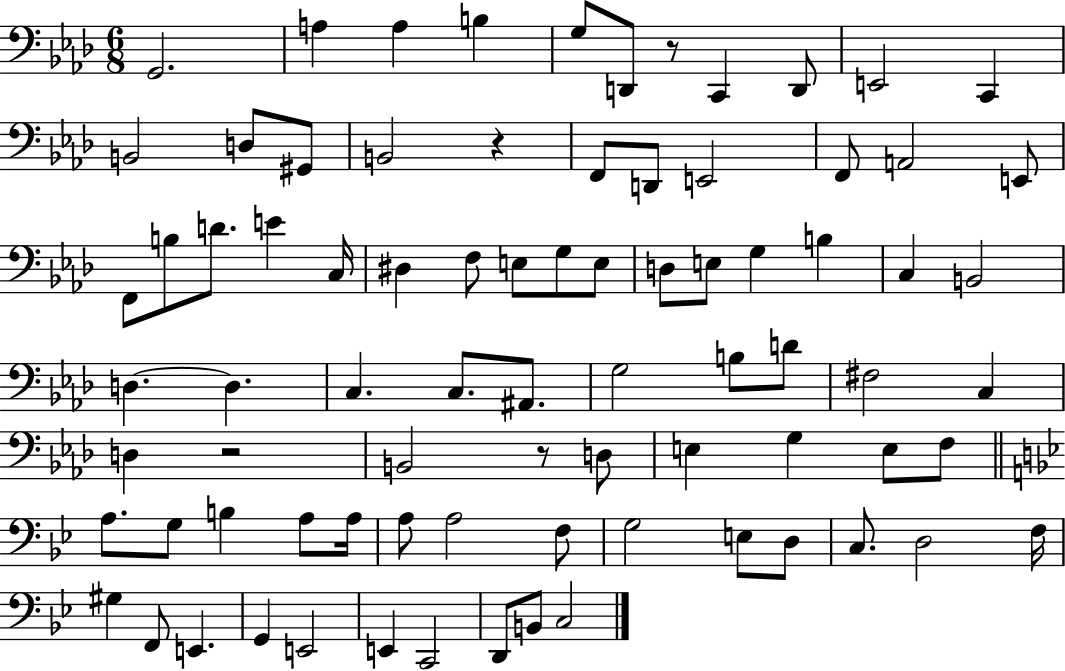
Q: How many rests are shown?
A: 4